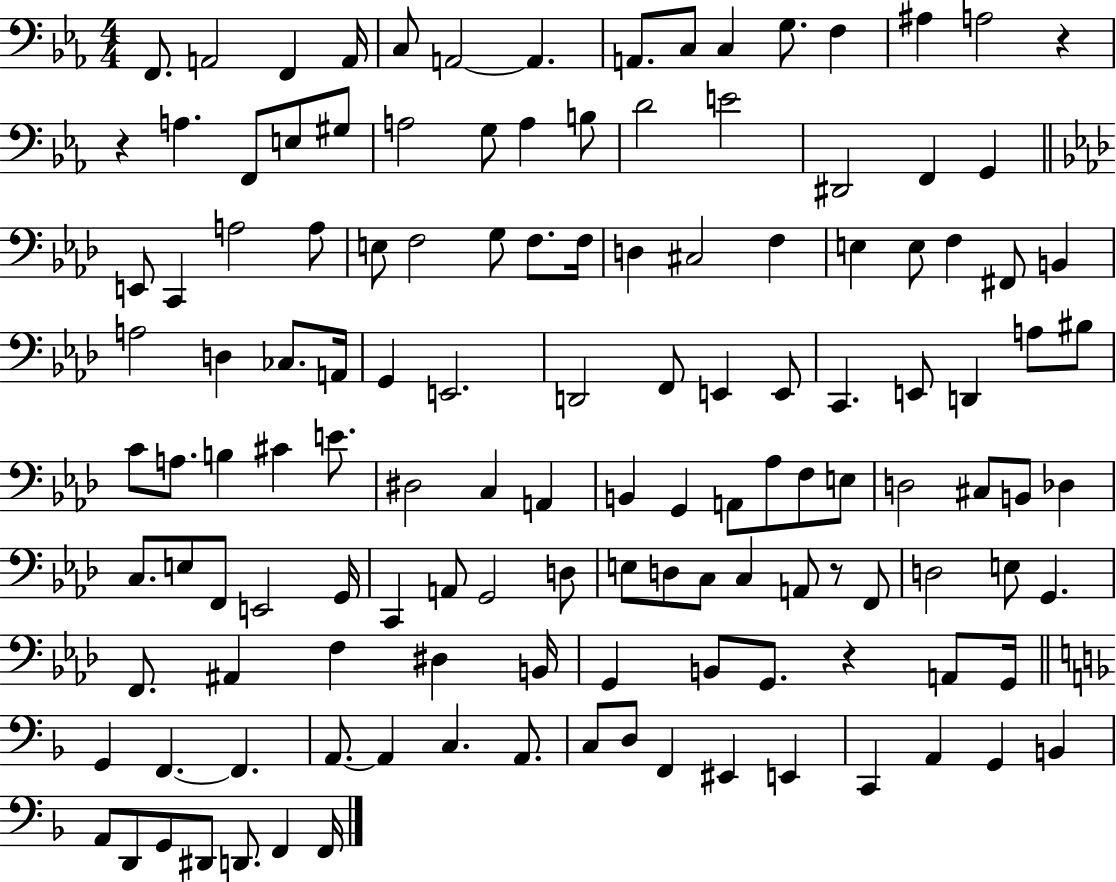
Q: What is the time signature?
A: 4/4